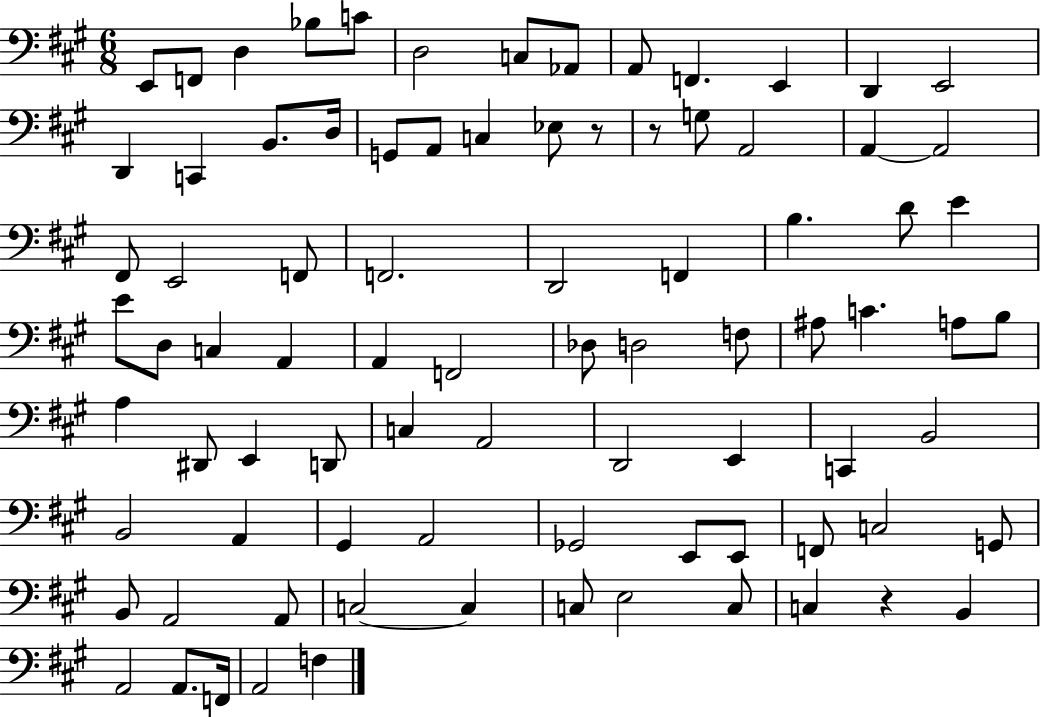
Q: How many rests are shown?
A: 3